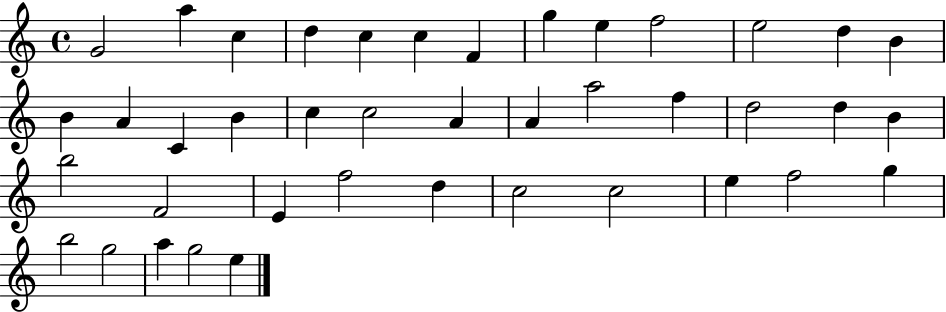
G4/h A5/q C5/q D5/q C5/q C5/q F4/q G5/q E5/q F5/h E5/h D5/q B4/q B4/q A4/q C4/q B4/q C5/q C5/h A4/q A4/q A5/h F5/q D5/h D5/q B4/q B5/h F4/h E4/q F5/h D5/q C5/h C5/h E5/q F5/h G5/q B5/h G5/h A5/q G5/h E5/q